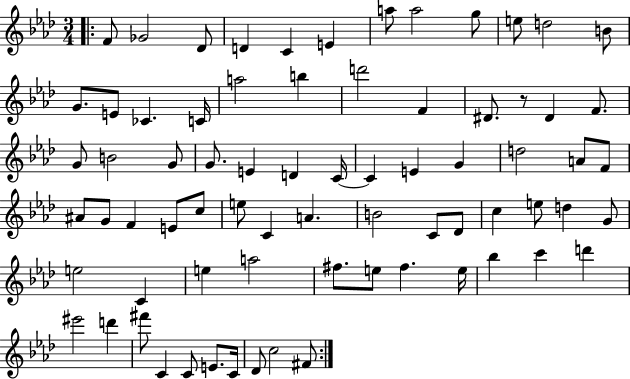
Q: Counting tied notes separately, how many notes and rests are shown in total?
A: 73